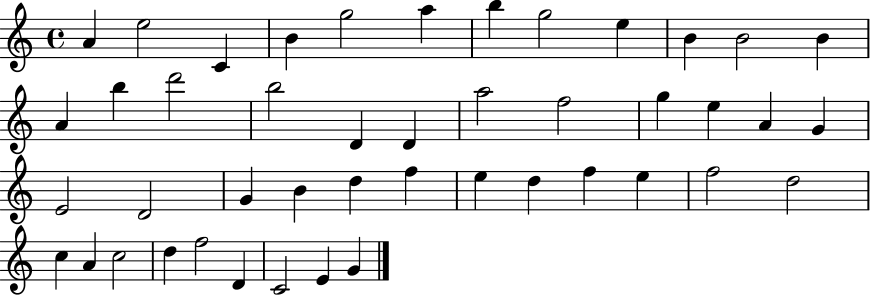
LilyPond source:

{
  \clef treble
  \time 4/4
  \defaultTimeSignature
  \key c \major
  a'4 e''2 c'4 | b'4 g''2 a''4 | b''4 g''2 e''4 | b'4 b'2 b'4 | \break a'4 b''4 d'''2 | b''2 d'4 d'4 | a''2 f''2 | g''4 e''4 a'4 g'4 | \break e'2 d'2 | g'4 b'4 d''4 f''4 | e''4 d''4 f''4 e''4 | f''2 d''2 | \break c''4 a'4 c''2 | d''4 f''2 d'4 | c'2 e'4 g'4 | \bar "|."
}